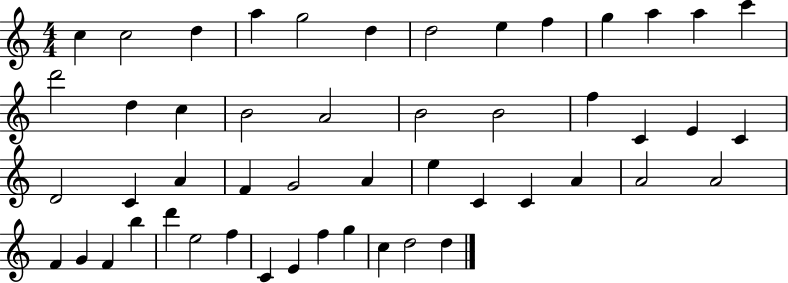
{
  \clef treble
  \numericTimeSignature
  \time 4/4
  \key c \major
  c''4 c''2 d''4 | a''4 g''2 d''4 | d''2 e''4 f''4 | g''4 a''4 a''4 c'''4 | \break d'''2 d''4 c''4 | b'2 a'2 | b'2 b'2 | f''4 c'4 e'4 c'4 | \break d'2 c'4 a'4 | f'4 g'2 a'4 | e''4 c'4 c'4 a'4 | a'2 a'2 | \break f'4 g'4 f'4 b''4 | d'''4 e''2 f''4 | c'4 e'4 f''4 g''4 | c''4 d''2 d''4 | \break \bar "|."
}